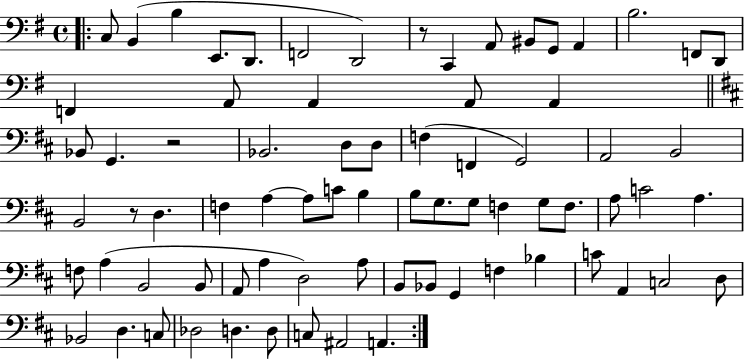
C3/e B2/q B3/q E2/e. D2/e. F2/h D2/h R/e C2/q A2/e B#2/e G2/e A2/q B3/h. F2/e D2/e F2/q A2/e A2/q A2/e A2/q Bb2/e G2/q. R/h Bb2/h. D3/e D3/e F3/q F2/q G2/h A2/h B2/h B2/h R/e D3/q. F3/q A3/q A3/e C4/e B3/q B3/e G3/e. G3/e F3/q G3/e F3/e. A3/e C4/h A3/q. F3/e A3/q B2/h B2/e A2/e A3/q D3/h A3/e B2/e Bb2/e G2/q F3/q Bb3/q C4/e A2/q C3/h D3/e Bb2/h D3/q. C3/e Db3/h D3/q. D3/e C3/e A#2/h A2/q.